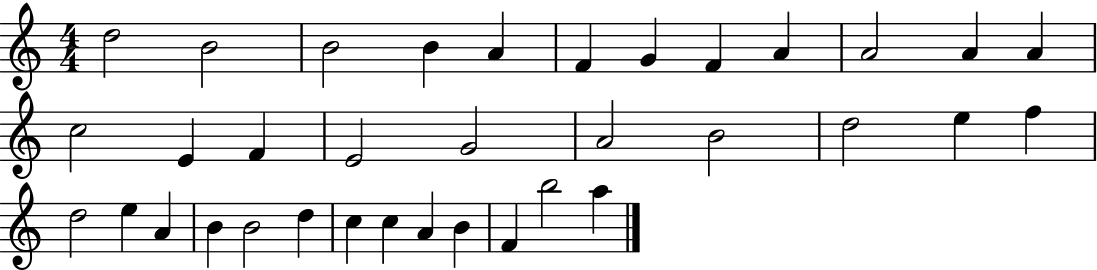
D5/h B4/h B4/h B4/q A4/q F4/q G4/q F4/q A4/q A4/h A4/q A4/q C5/h E4/q F4/q E4/h G4/h A4/h B4/h D5/h E5/q F5/q D5/h E5/q A4/q B4/q B4/h D5/q C5/q C5/q A4/q B4/q F4/q B5/h A5/q